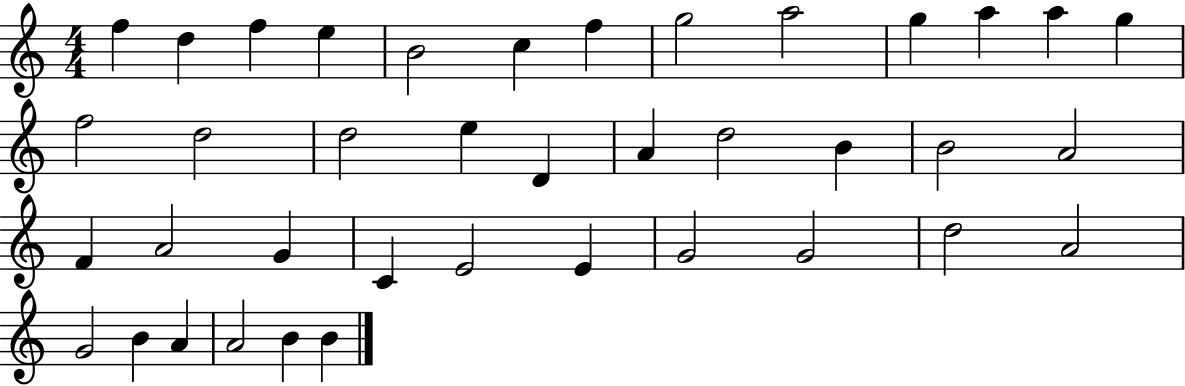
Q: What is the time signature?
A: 4/4